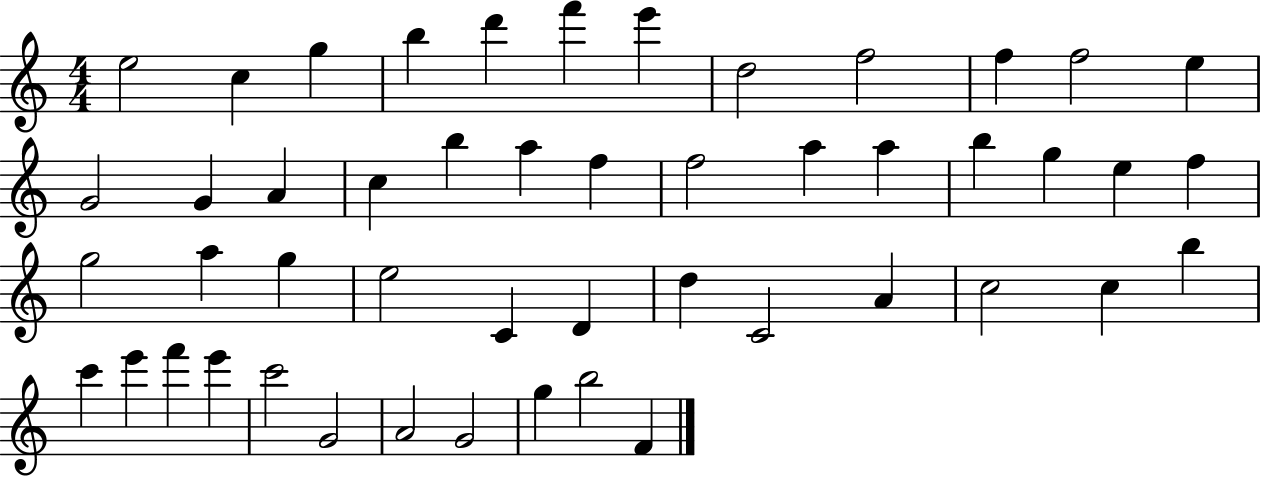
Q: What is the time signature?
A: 4/4